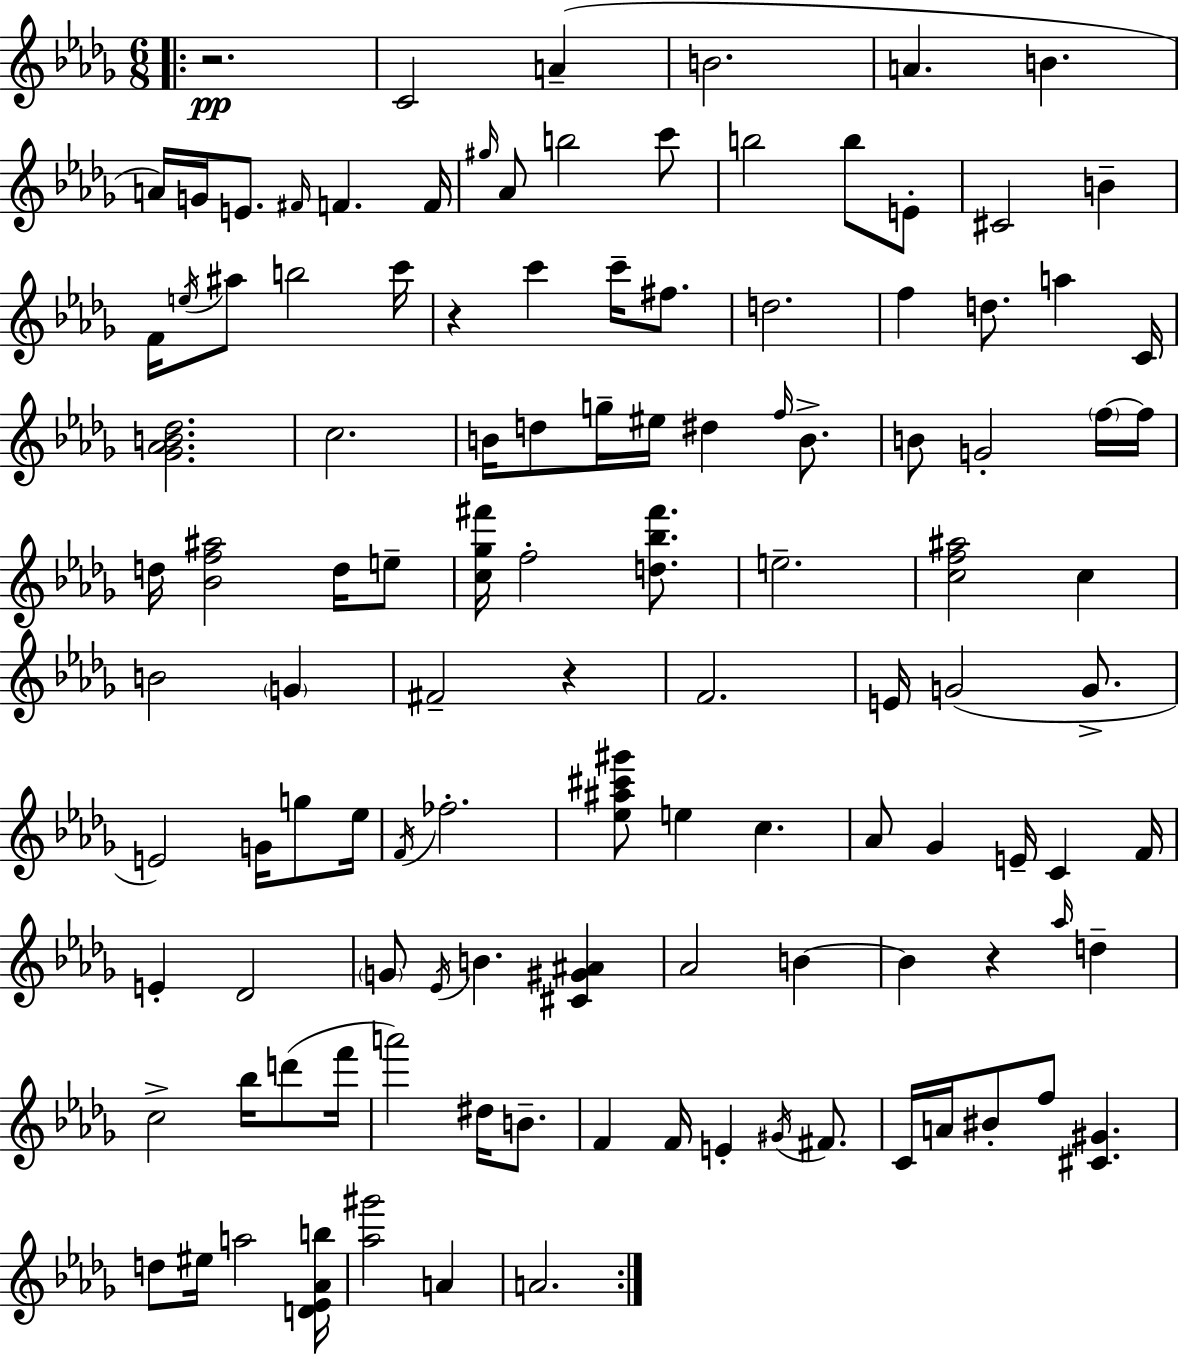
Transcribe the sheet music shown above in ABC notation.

X:1
T:
M:6/8
L:1/8
K:Bbm
|: !pp!z6 | C4 (!tenuto!=A2 | =B6 | =A3 =B3 |
=A/2) =G/2 =E3/2 {^F/2} =F3 =F/2 | {^g/2} A =b4 c' | =b4 =b .=E | ^C4 !tenuto!=B2 |
F/2 {/=e/2} ^a =b4 c'/2 | z2 c'2 !tenuto!c'/2 ^f3/2 | =d6 | f2 =d3/2 =a2 C/2 |
[GA=Bd]6 | c6 | =B/2 =d !tenuto!=g/2 ^e/2 ^d2 {f/2} !accent!=B3/2 | =B .=G4 f/2- f/2 |
=d/2 [Bf^a]4 =d/2 !tenuto!=e | [cg^f']/2 .=f4 [=db^f']3/2 | !tenuto!=e6 | [cf^a]4 c2 |
=B4 =G2 | !tenuto!^F4 z2 | F6 | =E/2 (=G4 !accent!=G3/2 |
=E4) =G/2 =g _e/2 | {/F/2} ._f6 | [e^a^c'^g'] =e2 =c3 | A G2 !tenuto!=E/2 C2 F/2 |
.=E2 D4 | =G {/E/2} =B3 [^C^G^A]2 | A4 =B2- | =B2 z2 {a/2} !tenuto!=d2 |
!accent!c4 b/2 (=d' f'/2 | =a'4) ^d/2 !tenuto!=B3/2 | F2 F/2 .=E2 {/^G/2} ^F3/2 | C/2 =A/2 .^B f [^C^G]3 |
=d ^e/2 =a4 [=D_E_A=b]/2 | [a^g']4 =A2 | =A6 :|